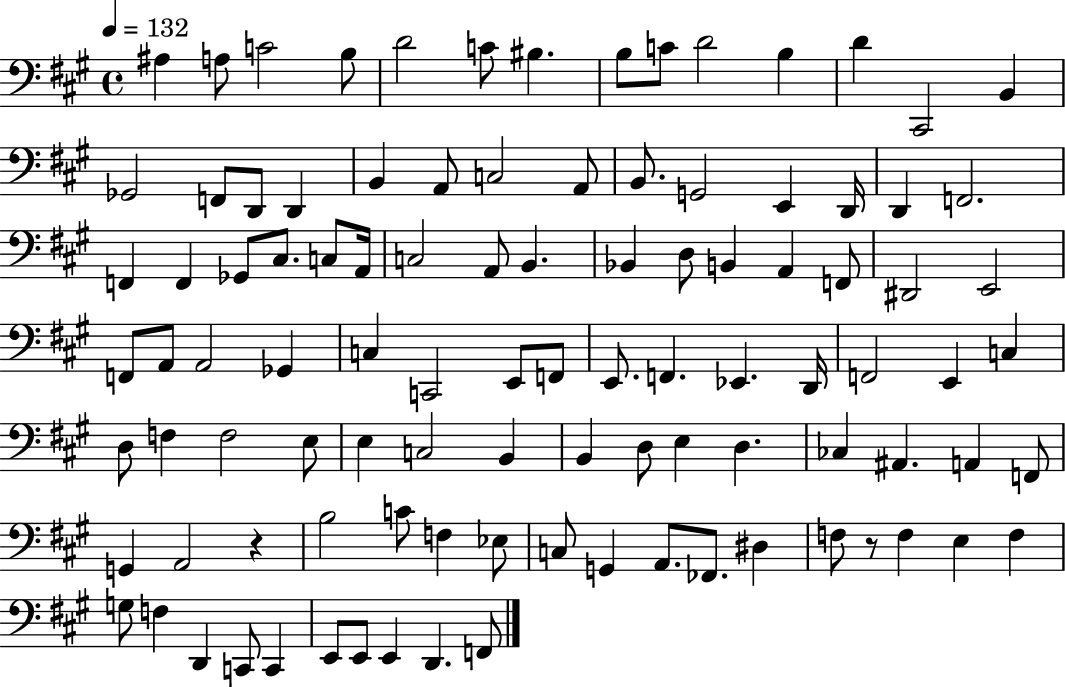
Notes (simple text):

A#3/q A3/e C4/h B3/e D4/h C4/e B#3/q. B3/e C4/e D4/h B3/q D4/q C#2/h B2/q Gb2/h F2/e D2/e D2/q B2/q A2/e C3/h A2/e B2/e. G2/h E2/q D2/s D2/q F2/h. F2/q F2/q Gb2/e C#3/e. C3/e A2/s C3/h A2/e B2/q. Bb2/q D3/e B2/q A2/q F2/e D#2/h E2/h F2/e A2/e A2/h Gb2/q C3/q C2/h E2/e F2/e E2/e. F2/q. Eb2/q. D2/s F2/h E2/q C3/q D3/e F3/q F3/h E3/e E3/q C3/h B2/q B2/q D3/e E3/q D3/q. Cb3/q A#2/q. A2/q F2/e G2/q A2/h R/q B3/h C4/e F3/q Eb3/e C3/e G2/q A2/e. Fb2/e. D#3/q F3/e R/e F3/q E3/q F3/q G3/e F3/q D2/q C2/e C2/q E2/e E2/e E2/q D2/q. F2/e